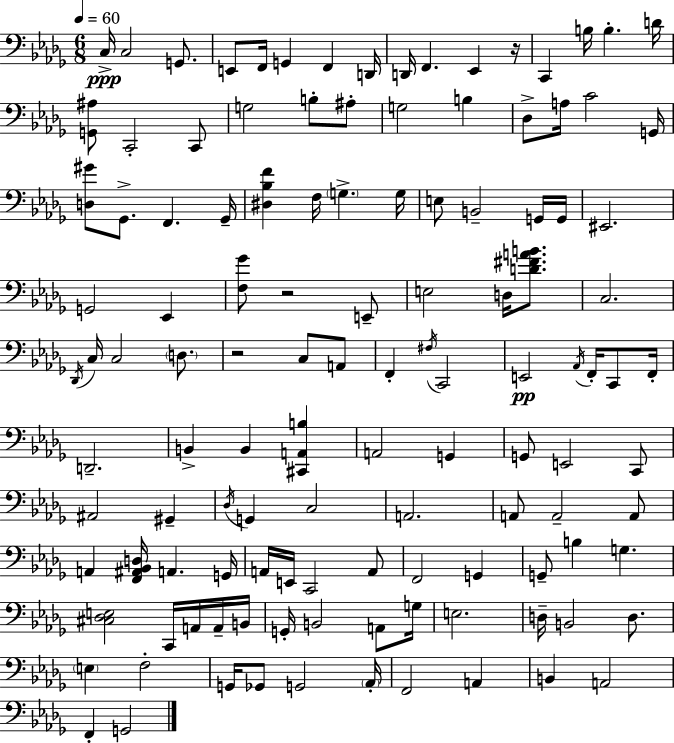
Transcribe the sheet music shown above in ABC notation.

X:1
T:
M:6/8
L:1/8
Q:1/4=60
K:Bbm clef=bass
!ppp!!accent!C,/2 C,4 =G,,3/2 | =E,, F,,/2 =G,,2 F,,2 =D,,/2 | =D,,/2 F,,3 E,,2 z/2 | C,,2 =B,/2 .=B,3 =D/2 |
[=G,,^A,] .C,,4 C,, | =G,4 .=B, .^A, | =G,4 =B,2 | !accent!D, =A,/2 C4 =G,,/2 |
[=D,^G] !accent!_G,,3/2 F,,3 !tenuto!_G,,/2 | [^D,B,F]2 F,/2 !accent!=G,3 =G,/2 | =E, !tenuto!=B,,4 =G,,/2 =G,,/2 | ^E,,6 |
=G,,4 E,,2 | [F,G] z4 !tenuto!=E,, | =E,4 =D,/2 [=D^F=A=B]3/2 | C,6 |
{/D,,/2} C,/2 C,4 =D,3/2 | z4 C, =A,, | .F,,2 {/^F,/2} C,,4 | !pp!=E,,4 {/A,,/2} .F,,/2 C,, .F,,/2 |
!tenuto!=D,,6 | !accent!=B,,2 =B,,2 [^C,,=A,,=B,]2 | =A,,4 =G,,2 | =G,, =E,,4 C,, |
^A,,4 !tenuto!^G,,2 | {/D,/2} =G,,2 C,4 | =A,,6 | =A,, !tenuto!=A,,4 =A,, |
=A,,2 [F,,^A,,B,,=D,]/2 =A,,3 =G,,/2 | =A,,/2 =E,,/2 C,,4 =A,, | F,,4 =G,,2 | !tenuto!=G,, =B,2 =G,3 |
[^C,D,=E,]4 =C,,/2 =A,,/2 !tenuto!=A,,/2 =B,,/2 | .=G,,/2 =B,,4 =A,, =G,/2 | =E,6 | !tenuto!=D,/2 =B,,4 =D,3/2 |
=E,2 .F,4 | =G,,/2 _G,, =G,,4 .A,,/2 | F,,4 =A,,2 | =B,,2 =A,,4 |
.F,,2 =G,,4 |]